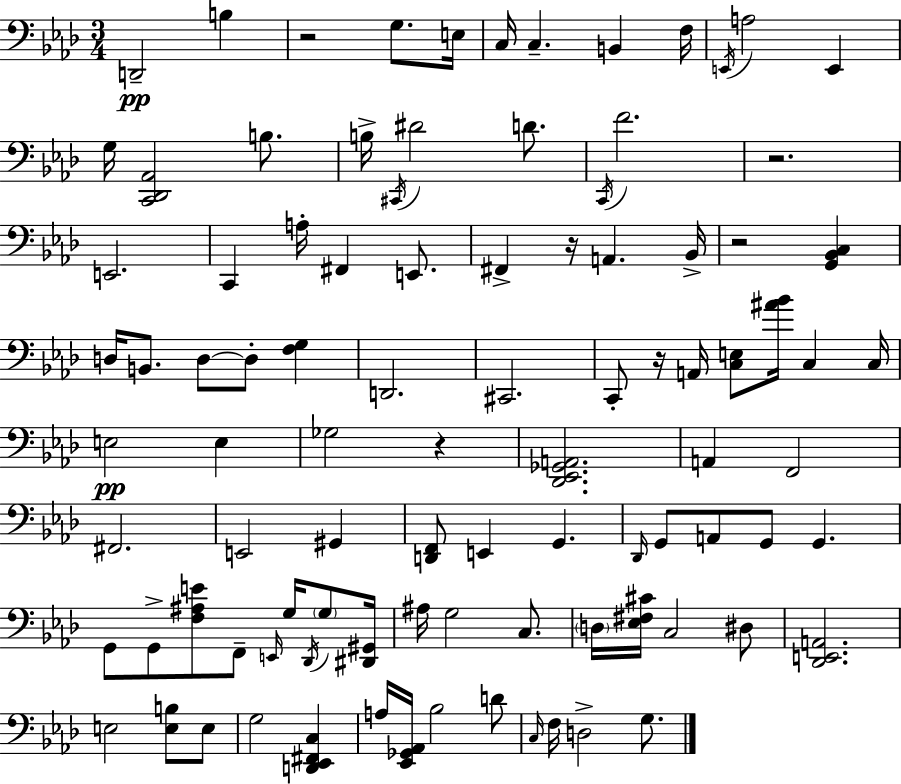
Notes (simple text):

D2/h B3/q R/h G3/e. E3/s C3/s C3/q. B2/q F3/s {E2/s} A3/h E2/q G3/s [C2,Db2,Ab2]/h B3/e. B3/s {C#2/s} D#4/h D4/e. {C2/s} F4/h. R/h. E2/h. C2/q A3/s F#2/q E2/e. F#2/q R/s A2/q. Bb2/s R/h [G2,Bb2,C3]/q D3/s B2/e. D3/e D3/e [F3,G3]/q D2/h. C#2/h. C2/e R/s A2/s [C3,E3]/e [A#4,Bb4]/s C3/q C3/s E3/h E3/q Gb3/h R/q [Db2,Eb2,Gb2,A2]/h. A2/q F2/h F#2/h. E2/h G#2/q [D2,F2]/e E2/q G2/q. {Db2/s} G2/e A2/e G2/e G2/q. G2/e G2/e [F3,A#3,E4]/e F2/e {E2/s} G3/s {Db2/s} G3/e [D#2,G#2]/s A#3/s G3/h C3/e. D3/s [Eb3,F#3,C#4]/s C3/h D#3/e [Db2,E2,A2]/h. E3/h [E3,B3]/e E3/e G3/h [D2,Eb2,F#2,C3]/q A3/s [Eb2,Gb2,Ab2]/s Bb3/h D4/e {C3/s} F3/s D3/h G3/e.